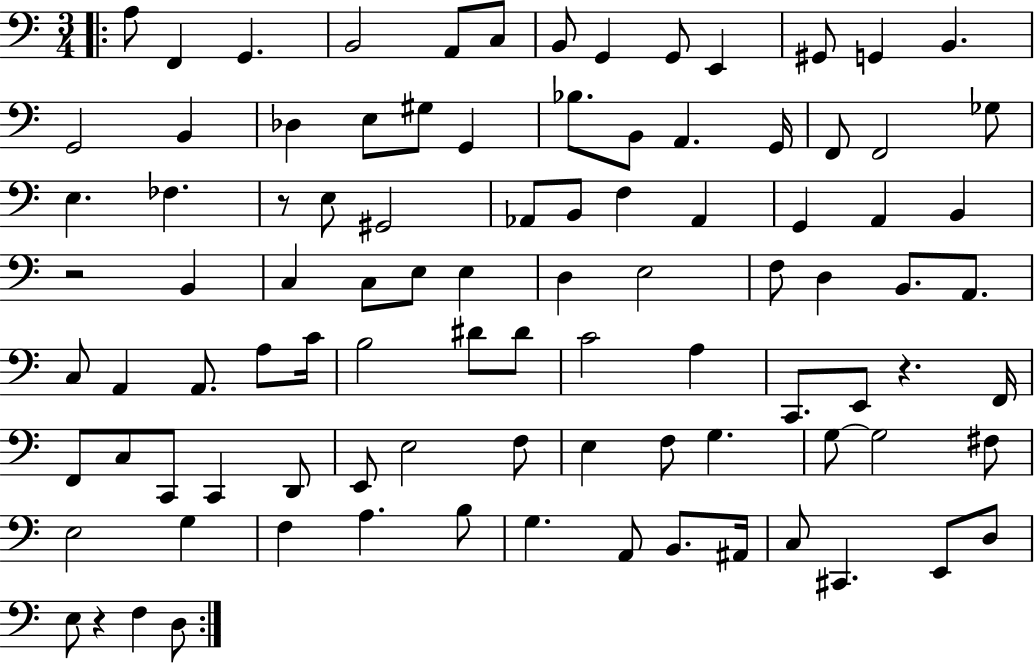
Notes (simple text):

A3/e F2/q G2/q. B2/h A2/e C3/e B2/e G2/q G2/e E2/q G#2/e G2/q B2/q. G2/h B2/q Db3/q E3/e G#3/e G2/q Bb3/e. B2/e A2/q. G2/s F2/e F2/h Gb3/e E3/q. Fb3/q. R/e E3/e G#2/h Ab2/e B2/e F3/q Ab2/q G2/q A2/q B2/q R/h B2/q C3/q C3/e E3/e E3/q D3/q E3/h F3/e D3/q B2/e. A2/e. C3/e A2/q A2/e. A3/e C4/s B3/h D#4/e D#4/e C4/h A3/q C2/e. E2/e R/q. F2/s F2/e C3/e C2/e C2/q D2/e E2/e E3/h F3/e E3/q F3/e G3/q. G3/e G3/h F#3/e E3/h G3/q F3/q A3/q. B3/e G3/q. A2/e B2/e. A#2/s C3/e C#2/q. E2/e D3/e E3/e R/q F3/q D3/e